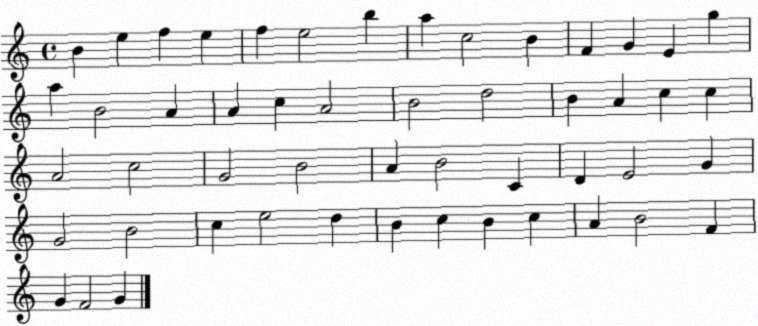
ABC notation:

X:1
T:
M:C
L:1/8
K:C
B2 e2 f2 e2 | f2 e4 b2 | a2 c4 B2 | F2 G2 E2 g2 |
a2 B4 A2 | A2 c2 A4 | B4 d4 | B2 A2 c2 c2 |
A4 c4 | G4 B4 | A2 B4 C2 | D2 E4 G2 |
G4 B4 | c2 e4 d2 | B2 c2 B2 c2 | A2 B4 F2 |
G2 F4 G2 |]